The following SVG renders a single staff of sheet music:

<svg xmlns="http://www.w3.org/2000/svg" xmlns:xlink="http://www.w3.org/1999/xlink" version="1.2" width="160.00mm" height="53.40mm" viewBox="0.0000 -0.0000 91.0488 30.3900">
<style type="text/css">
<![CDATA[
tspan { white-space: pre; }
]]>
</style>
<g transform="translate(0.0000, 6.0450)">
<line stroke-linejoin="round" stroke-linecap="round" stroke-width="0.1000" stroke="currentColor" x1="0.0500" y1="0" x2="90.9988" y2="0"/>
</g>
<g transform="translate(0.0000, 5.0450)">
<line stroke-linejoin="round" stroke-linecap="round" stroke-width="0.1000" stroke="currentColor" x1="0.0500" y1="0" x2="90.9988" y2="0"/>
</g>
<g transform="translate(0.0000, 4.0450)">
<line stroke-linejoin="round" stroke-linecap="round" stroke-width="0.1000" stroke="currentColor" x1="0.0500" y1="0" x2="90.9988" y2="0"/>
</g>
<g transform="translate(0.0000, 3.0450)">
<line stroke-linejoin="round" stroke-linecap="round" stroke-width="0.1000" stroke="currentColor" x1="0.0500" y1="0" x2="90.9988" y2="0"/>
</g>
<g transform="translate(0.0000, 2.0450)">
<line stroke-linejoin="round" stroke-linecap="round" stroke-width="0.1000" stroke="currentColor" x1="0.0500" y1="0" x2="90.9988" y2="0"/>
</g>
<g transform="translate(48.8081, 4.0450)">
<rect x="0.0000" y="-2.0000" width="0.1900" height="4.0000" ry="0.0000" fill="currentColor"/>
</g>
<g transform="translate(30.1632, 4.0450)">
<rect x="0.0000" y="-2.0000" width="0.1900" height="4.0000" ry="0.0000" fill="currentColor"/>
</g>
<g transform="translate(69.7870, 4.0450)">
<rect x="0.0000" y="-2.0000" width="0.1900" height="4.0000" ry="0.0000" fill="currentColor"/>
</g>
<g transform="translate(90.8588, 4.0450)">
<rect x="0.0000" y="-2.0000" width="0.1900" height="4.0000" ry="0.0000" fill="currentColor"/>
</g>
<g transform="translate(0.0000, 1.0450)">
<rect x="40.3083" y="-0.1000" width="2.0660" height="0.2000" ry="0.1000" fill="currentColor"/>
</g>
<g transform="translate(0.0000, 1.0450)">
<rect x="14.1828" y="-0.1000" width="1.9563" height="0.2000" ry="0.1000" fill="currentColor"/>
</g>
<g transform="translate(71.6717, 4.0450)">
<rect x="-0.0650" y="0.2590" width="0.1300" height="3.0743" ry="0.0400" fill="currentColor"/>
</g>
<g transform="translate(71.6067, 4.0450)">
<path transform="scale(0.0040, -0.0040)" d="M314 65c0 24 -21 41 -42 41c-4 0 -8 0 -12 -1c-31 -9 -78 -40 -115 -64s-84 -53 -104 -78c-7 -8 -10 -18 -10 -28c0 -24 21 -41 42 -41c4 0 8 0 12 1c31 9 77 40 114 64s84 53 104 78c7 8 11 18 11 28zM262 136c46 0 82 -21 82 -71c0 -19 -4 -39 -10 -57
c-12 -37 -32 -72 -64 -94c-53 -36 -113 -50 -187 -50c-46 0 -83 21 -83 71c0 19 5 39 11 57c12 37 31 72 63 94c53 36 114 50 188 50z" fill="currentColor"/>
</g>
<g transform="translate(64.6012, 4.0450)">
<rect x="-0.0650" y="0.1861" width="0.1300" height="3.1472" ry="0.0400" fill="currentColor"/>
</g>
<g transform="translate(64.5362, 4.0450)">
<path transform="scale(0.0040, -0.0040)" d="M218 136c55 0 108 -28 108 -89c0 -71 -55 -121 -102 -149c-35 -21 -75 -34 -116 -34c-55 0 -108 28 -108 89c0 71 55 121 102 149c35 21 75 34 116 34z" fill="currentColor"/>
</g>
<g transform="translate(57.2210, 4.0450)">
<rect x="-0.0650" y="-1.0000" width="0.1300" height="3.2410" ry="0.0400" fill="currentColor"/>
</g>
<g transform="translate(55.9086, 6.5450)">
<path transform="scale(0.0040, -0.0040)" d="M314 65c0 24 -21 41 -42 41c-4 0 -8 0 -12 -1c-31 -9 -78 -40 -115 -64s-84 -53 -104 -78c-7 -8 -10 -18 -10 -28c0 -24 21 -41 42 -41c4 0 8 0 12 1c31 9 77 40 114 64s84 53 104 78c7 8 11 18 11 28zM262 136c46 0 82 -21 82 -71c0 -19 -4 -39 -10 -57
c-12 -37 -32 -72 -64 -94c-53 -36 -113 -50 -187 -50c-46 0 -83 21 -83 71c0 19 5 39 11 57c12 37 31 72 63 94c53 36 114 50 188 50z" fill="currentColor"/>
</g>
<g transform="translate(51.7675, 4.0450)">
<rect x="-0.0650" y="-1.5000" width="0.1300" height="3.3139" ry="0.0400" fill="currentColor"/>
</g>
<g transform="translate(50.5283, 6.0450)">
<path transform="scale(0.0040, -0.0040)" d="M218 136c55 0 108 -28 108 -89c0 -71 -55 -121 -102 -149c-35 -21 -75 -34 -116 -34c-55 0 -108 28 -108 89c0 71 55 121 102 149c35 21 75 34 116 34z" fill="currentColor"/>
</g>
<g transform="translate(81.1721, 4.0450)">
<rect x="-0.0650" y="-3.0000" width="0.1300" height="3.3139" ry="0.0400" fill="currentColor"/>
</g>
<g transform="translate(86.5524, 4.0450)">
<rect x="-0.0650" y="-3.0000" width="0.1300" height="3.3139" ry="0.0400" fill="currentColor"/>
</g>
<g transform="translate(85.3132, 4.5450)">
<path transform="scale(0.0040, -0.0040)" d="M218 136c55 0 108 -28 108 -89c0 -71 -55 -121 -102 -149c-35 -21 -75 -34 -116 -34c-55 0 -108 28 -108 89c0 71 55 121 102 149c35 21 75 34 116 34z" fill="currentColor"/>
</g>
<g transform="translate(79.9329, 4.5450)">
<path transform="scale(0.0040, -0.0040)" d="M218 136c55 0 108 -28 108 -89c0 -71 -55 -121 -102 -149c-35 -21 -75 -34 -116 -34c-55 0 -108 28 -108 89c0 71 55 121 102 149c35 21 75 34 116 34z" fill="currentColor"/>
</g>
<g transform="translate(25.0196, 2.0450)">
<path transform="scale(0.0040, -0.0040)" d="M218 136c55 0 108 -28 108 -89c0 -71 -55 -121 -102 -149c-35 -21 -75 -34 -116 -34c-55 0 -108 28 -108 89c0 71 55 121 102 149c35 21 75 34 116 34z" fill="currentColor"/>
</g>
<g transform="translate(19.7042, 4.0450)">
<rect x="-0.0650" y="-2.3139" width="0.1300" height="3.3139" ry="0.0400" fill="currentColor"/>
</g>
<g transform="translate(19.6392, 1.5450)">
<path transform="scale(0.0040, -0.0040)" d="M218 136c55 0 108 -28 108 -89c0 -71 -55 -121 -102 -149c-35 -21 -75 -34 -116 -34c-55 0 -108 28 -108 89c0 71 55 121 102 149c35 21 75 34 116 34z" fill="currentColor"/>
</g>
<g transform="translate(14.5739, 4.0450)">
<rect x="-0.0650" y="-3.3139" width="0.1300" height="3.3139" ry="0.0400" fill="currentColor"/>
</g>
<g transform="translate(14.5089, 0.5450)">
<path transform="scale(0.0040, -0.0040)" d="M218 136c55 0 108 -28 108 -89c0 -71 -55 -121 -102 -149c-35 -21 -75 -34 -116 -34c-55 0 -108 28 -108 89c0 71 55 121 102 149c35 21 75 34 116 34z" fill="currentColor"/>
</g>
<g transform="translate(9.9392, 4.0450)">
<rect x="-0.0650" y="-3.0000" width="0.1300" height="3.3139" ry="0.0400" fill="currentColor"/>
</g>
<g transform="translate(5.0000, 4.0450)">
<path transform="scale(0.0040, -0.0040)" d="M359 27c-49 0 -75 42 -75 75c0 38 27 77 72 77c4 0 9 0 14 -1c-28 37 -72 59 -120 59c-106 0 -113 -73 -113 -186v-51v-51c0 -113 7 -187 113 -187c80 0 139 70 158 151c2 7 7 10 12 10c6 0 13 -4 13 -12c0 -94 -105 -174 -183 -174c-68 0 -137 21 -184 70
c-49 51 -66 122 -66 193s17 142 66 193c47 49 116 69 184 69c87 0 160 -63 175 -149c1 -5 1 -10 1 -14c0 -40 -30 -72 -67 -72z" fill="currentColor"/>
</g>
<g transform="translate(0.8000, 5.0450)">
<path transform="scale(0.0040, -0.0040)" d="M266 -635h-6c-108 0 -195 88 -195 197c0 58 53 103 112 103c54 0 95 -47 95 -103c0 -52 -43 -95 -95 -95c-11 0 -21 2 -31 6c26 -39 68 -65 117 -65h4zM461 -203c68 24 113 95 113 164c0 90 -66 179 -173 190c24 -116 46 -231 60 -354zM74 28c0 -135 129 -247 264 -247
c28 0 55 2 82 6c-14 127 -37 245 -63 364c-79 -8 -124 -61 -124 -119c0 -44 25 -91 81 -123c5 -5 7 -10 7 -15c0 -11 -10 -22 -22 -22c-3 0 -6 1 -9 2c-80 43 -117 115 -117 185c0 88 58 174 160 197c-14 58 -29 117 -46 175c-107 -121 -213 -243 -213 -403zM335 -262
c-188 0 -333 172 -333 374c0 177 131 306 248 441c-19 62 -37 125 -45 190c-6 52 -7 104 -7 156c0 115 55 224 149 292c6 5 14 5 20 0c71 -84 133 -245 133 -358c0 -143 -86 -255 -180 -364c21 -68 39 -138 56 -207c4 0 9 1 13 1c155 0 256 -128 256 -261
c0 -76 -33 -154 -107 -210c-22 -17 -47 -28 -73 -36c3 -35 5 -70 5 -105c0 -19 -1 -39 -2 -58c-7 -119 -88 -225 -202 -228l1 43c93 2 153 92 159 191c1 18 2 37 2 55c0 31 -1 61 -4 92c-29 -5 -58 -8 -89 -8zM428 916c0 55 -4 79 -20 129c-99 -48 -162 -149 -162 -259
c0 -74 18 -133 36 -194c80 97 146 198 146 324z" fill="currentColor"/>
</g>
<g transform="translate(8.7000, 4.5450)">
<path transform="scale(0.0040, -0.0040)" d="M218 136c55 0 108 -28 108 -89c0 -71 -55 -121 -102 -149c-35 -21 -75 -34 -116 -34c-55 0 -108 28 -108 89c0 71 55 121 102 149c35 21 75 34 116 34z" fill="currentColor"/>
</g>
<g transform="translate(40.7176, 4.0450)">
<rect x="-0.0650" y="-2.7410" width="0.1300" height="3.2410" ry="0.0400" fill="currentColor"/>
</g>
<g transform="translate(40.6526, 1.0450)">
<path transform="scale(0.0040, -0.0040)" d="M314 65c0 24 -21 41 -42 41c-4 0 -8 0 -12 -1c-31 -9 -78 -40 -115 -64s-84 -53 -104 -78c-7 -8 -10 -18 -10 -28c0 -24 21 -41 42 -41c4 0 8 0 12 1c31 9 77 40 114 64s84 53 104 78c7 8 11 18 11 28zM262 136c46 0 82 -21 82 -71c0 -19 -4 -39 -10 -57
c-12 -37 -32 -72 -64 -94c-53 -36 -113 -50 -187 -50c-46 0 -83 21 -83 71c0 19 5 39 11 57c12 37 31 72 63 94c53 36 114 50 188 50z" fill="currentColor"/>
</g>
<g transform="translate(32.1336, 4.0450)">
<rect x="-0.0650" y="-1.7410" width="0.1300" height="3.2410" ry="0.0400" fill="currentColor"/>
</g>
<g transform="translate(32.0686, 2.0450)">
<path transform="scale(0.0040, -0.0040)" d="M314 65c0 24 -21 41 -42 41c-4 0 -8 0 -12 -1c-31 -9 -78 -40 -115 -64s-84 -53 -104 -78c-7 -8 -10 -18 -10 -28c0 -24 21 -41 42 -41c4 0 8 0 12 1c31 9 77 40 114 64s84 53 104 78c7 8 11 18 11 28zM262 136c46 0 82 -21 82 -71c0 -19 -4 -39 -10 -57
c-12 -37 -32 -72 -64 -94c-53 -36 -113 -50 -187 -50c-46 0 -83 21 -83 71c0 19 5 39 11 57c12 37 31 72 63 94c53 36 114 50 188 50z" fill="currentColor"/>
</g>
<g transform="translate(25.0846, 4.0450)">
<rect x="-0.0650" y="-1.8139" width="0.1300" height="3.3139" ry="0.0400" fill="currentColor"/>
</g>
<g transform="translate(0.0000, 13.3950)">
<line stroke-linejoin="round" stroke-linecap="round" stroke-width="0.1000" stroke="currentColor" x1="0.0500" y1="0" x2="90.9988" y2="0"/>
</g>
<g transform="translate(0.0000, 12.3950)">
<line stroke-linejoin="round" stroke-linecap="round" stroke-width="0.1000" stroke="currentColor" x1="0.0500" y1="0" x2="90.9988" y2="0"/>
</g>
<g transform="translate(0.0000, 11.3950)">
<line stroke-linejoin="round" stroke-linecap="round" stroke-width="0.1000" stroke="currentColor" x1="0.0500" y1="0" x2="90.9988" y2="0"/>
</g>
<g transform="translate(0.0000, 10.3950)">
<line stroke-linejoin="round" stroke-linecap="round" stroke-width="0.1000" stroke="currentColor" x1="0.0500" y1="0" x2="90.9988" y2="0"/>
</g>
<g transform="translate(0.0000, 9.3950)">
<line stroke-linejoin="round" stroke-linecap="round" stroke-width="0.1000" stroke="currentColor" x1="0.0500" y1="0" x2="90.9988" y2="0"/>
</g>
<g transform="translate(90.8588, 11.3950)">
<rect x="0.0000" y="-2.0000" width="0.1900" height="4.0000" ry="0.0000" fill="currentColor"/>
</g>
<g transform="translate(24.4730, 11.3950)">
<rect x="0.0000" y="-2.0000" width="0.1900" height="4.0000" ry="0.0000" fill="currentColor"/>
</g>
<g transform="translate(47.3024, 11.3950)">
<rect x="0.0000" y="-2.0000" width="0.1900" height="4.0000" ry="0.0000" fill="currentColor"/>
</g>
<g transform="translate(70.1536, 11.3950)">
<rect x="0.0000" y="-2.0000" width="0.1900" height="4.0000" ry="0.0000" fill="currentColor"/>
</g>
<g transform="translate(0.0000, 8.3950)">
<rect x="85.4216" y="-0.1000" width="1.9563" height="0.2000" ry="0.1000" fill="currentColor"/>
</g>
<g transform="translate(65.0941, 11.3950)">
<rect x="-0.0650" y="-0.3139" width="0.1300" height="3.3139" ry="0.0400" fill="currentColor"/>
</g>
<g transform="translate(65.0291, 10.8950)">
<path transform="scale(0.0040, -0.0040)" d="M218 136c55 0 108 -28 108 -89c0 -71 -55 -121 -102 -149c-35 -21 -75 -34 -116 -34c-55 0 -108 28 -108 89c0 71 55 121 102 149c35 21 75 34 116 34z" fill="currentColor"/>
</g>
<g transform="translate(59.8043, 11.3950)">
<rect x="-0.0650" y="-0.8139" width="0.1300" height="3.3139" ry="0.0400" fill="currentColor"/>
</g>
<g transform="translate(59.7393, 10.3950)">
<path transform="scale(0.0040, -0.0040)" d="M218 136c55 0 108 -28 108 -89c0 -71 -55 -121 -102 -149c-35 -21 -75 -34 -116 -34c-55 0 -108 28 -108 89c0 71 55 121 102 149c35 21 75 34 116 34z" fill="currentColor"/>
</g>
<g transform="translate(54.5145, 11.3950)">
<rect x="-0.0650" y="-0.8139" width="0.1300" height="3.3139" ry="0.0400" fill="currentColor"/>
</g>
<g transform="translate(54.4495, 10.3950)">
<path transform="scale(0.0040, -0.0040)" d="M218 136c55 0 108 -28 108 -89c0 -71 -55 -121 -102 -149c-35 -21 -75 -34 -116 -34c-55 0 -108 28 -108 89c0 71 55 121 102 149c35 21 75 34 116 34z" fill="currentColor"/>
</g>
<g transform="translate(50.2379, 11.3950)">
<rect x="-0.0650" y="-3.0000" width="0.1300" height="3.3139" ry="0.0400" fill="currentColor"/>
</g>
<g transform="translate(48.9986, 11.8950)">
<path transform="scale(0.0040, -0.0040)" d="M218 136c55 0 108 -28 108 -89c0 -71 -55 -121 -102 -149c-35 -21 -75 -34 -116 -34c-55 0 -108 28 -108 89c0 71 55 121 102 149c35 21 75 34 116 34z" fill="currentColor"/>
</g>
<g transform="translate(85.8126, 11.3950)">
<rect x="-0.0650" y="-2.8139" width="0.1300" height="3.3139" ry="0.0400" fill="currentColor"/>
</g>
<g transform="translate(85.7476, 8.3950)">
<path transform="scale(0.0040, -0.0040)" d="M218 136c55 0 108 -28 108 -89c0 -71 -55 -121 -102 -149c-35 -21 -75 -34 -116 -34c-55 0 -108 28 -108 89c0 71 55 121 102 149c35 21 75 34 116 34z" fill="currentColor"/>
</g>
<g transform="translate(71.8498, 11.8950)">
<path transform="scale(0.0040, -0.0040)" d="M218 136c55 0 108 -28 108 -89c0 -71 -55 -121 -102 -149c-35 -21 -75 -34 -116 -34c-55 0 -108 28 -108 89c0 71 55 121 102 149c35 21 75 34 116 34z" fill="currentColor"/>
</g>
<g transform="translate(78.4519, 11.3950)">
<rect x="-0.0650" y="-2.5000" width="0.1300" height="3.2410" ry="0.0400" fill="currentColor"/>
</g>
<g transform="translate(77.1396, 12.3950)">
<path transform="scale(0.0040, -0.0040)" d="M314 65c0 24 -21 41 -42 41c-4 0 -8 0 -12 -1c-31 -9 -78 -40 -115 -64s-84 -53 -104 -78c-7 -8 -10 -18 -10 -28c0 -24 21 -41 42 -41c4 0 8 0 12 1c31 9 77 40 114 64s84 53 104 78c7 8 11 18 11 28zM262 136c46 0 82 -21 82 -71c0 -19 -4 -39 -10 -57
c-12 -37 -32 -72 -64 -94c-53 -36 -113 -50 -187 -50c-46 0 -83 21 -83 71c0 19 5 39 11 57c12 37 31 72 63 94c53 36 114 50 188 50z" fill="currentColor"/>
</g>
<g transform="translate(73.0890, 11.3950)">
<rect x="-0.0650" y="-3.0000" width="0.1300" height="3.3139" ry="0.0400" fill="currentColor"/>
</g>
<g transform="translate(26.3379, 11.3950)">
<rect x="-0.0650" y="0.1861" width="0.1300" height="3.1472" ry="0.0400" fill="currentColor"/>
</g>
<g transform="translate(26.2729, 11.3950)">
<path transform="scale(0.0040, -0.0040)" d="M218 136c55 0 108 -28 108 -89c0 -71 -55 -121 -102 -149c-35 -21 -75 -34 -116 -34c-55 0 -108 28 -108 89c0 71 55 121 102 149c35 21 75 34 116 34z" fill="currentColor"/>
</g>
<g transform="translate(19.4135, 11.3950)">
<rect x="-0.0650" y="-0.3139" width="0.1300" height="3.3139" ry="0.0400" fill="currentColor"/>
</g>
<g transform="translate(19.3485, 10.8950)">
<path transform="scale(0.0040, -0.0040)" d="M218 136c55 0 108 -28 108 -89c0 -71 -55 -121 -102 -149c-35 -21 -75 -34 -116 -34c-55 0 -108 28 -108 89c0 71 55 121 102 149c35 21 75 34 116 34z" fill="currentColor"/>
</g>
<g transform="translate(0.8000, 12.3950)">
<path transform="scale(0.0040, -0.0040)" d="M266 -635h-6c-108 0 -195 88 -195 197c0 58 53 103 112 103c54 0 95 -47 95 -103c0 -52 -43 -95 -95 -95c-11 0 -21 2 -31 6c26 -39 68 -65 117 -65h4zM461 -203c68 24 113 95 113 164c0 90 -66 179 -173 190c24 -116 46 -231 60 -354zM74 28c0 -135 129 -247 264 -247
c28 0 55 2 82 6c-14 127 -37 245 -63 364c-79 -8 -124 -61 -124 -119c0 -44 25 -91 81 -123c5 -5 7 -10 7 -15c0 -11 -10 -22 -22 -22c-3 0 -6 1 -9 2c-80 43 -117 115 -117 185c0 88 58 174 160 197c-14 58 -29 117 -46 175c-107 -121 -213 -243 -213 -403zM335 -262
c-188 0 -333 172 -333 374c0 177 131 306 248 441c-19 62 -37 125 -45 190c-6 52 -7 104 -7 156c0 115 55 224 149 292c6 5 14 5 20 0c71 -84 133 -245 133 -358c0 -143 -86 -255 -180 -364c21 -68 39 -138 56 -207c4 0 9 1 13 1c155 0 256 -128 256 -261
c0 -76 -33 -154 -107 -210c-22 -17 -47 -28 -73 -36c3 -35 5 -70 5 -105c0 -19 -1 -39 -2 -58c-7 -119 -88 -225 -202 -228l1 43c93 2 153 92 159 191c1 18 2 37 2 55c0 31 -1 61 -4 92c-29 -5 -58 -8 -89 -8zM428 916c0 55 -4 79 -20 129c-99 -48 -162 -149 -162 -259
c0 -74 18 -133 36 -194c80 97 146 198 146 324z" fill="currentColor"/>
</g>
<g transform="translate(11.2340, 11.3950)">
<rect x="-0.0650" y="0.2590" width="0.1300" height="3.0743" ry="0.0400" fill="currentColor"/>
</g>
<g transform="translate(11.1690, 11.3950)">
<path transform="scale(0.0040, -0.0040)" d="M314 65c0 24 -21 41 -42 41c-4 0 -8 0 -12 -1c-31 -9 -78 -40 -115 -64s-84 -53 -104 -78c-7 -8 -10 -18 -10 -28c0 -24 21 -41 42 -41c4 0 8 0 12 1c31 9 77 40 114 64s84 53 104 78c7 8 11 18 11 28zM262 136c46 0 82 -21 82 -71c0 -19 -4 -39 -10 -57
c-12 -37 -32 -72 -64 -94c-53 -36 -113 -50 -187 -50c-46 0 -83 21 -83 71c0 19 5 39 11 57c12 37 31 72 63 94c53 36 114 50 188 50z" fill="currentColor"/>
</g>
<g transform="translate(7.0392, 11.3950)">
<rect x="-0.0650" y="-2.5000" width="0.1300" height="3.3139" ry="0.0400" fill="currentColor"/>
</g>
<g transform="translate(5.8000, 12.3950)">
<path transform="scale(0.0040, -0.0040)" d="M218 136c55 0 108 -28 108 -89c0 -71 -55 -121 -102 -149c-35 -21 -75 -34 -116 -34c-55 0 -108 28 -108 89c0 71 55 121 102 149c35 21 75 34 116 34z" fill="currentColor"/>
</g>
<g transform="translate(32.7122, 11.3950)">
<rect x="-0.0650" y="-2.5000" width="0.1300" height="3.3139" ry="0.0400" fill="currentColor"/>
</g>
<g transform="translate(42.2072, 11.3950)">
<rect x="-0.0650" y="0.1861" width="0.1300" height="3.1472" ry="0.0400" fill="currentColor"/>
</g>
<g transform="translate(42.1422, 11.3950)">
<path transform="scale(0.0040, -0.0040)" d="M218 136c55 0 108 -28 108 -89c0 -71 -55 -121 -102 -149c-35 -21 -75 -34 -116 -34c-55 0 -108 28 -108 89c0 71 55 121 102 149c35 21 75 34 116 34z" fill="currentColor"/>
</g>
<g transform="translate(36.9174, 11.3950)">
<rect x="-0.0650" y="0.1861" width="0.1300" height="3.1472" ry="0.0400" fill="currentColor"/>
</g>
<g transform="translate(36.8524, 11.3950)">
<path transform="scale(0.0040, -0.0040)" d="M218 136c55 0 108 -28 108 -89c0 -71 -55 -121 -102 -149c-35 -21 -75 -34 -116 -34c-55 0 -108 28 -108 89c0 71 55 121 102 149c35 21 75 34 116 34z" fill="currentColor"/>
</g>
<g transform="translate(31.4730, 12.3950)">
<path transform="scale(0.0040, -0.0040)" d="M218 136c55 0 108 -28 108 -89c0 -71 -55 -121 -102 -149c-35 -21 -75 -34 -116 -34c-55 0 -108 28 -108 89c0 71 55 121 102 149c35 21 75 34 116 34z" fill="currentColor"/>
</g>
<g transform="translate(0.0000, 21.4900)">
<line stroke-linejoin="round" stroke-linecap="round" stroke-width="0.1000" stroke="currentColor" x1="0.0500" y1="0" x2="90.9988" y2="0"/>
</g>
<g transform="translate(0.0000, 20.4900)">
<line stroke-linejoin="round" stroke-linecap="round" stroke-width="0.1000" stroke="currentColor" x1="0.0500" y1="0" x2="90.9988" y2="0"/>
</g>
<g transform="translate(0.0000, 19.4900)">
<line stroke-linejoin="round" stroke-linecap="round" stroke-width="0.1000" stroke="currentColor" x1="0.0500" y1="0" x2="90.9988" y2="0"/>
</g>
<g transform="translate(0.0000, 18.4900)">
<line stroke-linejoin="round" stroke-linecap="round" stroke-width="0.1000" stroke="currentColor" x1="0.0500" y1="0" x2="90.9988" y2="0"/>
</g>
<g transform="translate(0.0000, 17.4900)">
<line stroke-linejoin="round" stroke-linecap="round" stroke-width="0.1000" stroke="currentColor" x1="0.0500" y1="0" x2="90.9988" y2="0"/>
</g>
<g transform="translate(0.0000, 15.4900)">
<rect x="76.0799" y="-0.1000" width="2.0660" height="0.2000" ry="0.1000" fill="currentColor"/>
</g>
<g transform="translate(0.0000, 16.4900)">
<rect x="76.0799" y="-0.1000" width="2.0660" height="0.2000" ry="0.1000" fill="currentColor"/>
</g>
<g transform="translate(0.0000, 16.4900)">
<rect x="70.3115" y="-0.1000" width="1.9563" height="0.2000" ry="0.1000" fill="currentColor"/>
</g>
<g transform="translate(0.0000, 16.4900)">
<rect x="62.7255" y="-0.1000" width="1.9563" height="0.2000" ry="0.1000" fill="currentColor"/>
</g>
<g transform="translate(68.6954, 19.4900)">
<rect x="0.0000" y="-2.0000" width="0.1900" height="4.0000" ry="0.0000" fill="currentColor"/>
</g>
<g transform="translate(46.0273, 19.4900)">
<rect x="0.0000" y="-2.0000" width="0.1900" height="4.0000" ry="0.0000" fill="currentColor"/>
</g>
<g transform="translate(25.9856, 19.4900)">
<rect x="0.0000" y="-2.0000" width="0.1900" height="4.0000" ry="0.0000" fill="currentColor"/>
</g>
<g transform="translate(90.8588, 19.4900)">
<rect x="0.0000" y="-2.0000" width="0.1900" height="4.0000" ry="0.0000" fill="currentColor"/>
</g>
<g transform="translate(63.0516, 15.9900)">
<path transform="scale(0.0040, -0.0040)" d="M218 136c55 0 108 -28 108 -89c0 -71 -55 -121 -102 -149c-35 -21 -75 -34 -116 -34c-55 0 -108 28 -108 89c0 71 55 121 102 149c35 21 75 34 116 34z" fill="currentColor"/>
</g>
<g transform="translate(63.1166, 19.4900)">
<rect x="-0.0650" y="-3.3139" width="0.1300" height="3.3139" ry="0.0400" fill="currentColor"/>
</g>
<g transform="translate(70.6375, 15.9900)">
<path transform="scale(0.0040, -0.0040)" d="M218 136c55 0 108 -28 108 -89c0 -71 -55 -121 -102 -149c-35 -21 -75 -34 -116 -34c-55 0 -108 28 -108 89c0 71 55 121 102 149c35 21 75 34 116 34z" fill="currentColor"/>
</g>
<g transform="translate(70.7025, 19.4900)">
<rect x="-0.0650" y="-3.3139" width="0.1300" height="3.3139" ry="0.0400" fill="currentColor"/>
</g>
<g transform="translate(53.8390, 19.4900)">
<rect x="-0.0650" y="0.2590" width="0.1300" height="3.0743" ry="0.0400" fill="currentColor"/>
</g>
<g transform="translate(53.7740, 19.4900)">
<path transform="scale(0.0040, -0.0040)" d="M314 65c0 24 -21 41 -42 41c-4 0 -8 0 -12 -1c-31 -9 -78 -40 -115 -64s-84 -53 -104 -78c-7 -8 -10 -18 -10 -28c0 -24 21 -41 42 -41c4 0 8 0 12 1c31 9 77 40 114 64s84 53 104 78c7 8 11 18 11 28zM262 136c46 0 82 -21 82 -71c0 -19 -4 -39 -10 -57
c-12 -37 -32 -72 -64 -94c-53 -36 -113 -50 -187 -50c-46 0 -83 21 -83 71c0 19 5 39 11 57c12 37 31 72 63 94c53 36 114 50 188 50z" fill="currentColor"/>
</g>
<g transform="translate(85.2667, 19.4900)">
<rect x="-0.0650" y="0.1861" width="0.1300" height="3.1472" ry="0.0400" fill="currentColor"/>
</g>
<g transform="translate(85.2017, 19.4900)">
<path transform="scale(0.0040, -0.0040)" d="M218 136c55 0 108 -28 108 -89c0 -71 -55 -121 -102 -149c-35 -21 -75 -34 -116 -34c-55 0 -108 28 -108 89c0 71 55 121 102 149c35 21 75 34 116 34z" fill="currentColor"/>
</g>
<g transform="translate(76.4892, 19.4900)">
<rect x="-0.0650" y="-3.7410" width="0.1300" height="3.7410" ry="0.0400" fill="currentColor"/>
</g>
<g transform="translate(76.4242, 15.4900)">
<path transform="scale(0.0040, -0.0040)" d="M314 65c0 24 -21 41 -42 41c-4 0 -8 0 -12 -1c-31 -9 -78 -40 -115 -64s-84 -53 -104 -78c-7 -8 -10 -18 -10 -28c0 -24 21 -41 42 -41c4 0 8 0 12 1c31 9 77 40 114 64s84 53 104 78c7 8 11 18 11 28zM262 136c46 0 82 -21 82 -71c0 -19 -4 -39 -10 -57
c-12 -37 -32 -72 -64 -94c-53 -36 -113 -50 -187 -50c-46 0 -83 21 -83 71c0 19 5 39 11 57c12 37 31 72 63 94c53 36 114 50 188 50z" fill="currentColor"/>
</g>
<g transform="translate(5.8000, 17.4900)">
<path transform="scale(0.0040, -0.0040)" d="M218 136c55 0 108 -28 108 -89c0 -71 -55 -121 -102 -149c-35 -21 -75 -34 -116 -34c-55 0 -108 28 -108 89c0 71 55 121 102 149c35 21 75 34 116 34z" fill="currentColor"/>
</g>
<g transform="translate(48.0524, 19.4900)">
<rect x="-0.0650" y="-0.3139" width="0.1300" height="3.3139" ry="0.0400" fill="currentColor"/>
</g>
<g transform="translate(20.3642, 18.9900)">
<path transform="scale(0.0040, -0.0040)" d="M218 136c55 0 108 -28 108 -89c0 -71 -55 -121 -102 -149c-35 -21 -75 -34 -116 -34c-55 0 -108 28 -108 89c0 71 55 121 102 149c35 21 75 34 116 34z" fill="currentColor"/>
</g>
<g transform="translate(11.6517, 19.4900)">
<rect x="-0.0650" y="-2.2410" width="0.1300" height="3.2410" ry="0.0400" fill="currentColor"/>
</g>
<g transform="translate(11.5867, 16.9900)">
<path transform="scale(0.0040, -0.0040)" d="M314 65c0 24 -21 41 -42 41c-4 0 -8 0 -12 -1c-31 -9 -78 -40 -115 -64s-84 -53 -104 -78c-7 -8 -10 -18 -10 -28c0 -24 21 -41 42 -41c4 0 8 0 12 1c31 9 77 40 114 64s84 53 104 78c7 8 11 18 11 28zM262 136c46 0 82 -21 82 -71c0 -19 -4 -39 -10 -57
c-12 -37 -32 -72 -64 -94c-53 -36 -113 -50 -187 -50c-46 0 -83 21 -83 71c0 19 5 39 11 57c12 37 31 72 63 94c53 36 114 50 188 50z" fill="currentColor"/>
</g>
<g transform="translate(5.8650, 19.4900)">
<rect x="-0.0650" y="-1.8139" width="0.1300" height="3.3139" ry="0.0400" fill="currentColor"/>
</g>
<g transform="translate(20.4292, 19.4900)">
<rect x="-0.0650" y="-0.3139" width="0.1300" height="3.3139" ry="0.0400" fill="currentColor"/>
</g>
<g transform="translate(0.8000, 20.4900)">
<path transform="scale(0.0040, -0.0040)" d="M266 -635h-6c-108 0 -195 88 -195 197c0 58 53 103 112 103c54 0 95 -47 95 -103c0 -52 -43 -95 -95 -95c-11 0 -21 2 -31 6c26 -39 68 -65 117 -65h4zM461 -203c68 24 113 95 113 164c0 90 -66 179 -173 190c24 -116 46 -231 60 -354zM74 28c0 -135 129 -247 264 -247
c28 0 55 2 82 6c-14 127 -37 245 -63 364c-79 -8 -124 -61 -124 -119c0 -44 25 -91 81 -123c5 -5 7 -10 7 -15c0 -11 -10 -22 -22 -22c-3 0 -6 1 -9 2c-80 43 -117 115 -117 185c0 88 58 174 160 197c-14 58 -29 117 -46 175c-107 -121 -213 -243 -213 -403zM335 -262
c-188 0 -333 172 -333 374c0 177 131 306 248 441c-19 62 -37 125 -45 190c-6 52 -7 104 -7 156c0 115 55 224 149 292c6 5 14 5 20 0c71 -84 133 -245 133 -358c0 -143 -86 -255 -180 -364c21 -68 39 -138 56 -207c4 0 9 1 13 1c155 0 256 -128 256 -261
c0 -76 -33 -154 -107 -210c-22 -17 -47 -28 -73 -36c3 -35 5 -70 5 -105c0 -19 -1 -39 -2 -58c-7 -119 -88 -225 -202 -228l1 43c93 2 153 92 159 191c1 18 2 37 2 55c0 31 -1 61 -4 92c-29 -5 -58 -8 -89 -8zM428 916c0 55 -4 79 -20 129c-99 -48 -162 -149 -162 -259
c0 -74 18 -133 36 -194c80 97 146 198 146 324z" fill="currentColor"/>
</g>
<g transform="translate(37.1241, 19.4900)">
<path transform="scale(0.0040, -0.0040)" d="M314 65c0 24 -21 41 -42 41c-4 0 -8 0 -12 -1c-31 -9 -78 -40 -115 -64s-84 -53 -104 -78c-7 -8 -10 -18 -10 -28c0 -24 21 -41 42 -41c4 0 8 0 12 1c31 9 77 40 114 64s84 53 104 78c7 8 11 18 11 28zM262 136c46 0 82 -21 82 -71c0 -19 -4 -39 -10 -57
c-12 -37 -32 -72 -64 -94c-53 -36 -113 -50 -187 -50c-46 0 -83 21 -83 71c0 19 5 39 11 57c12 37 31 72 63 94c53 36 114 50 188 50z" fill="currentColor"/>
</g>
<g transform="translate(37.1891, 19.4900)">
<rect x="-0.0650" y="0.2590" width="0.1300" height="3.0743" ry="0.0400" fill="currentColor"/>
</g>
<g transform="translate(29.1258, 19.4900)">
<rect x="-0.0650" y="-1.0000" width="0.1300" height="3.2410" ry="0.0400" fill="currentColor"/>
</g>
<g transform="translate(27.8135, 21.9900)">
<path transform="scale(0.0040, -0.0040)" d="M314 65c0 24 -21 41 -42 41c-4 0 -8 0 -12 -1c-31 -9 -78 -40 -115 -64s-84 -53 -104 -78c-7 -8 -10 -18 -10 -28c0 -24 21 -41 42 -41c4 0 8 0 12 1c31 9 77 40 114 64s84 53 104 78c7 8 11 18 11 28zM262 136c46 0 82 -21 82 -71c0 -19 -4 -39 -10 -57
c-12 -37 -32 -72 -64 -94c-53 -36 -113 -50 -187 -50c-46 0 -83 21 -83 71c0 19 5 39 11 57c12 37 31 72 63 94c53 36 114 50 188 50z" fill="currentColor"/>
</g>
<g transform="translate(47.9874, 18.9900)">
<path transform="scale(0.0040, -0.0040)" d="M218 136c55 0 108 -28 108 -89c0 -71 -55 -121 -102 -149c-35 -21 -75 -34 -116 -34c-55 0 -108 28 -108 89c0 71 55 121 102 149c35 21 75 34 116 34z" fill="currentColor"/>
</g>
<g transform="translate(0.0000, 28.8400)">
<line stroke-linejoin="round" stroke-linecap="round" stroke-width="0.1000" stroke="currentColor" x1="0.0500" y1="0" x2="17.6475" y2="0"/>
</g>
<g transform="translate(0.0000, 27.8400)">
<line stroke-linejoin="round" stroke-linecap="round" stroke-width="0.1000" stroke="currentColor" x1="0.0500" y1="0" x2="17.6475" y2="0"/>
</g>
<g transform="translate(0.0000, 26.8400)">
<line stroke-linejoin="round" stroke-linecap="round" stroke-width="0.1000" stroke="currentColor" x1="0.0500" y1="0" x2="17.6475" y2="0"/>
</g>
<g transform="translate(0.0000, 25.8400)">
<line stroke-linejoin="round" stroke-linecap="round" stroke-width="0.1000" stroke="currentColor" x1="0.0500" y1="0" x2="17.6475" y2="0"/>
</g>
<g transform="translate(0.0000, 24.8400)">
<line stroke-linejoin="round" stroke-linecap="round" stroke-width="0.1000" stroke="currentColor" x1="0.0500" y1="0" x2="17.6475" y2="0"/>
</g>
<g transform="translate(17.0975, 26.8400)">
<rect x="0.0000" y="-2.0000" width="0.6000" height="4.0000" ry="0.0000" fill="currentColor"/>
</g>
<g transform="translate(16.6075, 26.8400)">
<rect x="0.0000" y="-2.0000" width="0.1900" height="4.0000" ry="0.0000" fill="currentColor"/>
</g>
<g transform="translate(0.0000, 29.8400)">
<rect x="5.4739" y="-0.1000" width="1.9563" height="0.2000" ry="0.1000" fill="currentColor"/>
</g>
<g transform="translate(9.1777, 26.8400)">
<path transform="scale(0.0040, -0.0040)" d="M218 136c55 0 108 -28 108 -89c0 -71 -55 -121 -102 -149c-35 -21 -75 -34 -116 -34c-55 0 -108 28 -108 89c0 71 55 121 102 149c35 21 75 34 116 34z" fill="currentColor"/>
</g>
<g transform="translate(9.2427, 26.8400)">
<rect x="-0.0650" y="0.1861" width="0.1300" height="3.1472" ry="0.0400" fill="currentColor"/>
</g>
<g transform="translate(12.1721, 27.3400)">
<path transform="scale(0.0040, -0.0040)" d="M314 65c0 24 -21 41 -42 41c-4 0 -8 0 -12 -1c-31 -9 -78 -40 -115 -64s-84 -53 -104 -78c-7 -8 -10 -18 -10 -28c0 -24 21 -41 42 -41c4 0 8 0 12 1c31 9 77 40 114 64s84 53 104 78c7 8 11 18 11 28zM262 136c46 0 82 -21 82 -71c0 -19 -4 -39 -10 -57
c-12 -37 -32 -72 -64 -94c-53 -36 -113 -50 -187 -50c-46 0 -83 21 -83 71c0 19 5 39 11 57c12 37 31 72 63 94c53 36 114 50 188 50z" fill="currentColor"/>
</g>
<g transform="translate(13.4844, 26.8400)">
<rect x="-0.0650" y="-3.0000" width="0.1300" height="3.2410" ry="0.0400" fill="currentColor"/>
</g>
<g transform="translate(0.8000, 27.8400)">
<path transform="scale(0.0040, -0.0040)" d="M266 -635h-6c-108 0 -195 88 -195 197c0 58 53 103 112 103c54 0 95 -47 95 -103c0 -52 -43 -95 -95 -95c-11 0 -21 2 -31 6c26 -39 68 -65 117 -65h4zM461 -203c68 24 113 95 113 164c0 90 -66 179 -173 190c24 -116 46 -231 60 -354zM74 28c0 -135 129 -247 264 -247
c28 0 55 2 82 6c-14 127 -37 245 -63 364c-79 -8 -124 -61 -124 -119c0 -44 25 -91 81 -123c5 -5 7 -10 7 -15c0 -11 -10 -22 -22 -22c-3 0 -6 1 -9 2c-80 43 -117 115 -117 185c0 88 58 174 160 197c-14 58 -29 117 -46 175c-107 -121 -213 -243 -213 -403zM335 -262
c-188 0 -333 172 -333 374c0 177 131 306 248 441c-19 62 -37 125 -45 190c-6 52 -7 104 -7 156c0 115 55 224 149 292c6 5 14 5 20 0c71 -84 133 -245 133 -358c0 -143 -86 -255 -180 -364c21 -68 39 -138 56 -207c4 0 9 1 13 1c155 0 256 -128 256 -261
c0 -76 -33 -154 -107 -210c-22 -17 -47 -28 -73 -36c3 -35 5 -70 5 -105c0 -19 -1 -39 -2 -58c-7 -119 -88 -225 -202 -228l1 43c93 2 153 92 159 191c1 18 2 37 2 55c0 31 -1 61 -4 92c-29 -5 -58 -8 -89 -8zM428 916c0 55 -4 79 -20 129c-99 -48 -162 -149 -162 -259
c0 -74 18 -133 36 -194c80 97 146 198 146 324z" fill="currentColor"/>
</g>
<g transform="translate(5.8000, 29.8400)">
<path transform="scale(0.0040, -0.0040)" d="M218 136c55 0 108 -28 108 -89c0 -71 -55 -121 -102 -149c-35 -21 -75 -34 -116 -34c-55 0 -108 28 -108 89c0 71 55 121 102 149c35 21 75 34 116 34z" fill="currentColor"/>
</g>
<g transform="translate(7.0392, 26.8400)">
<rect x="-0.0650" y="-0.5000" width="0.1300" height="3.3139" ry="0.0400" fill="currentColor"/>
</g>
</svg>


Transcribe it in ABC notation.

X:1
T:
M:C
L:1/8
K:C
A2 b2 g2 f2 | f4 a4 | E2 D4 B2 | B4 A2 A2 |
G2 B4 c2 | B2 G2 B2 B2 | A2 d2 d2 c2 | A2 G4 a2 |
f2 g4 c2 | D4 B4 | c2 B4 b2 | b2 c'4 B2 |
C2 B2 A4 |]